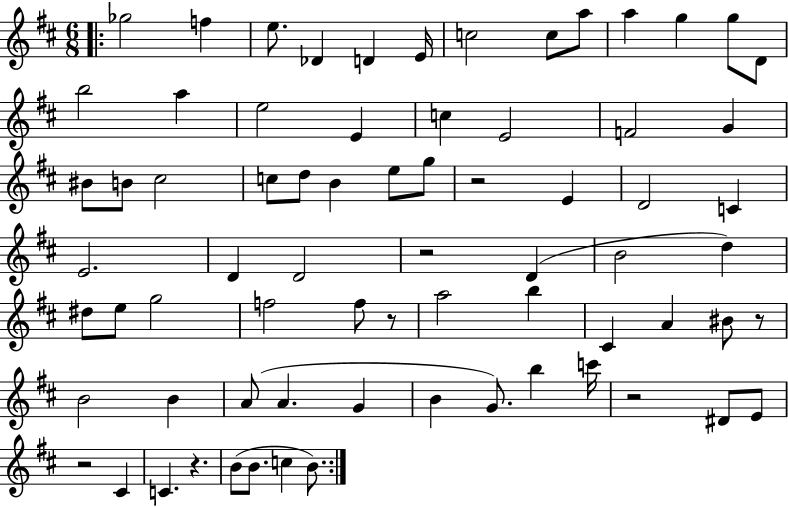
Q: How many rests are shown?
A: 7